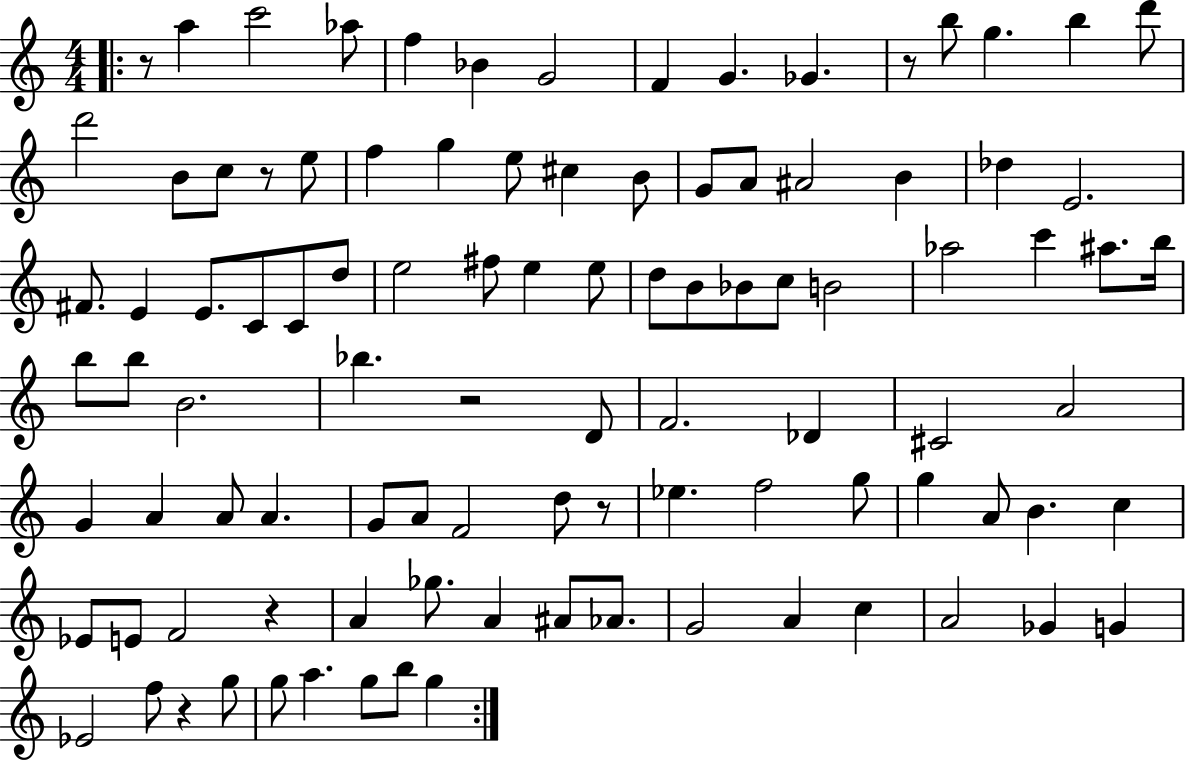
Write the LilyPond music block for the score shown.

{
  \clef treble
  \numericTimeSignature
  \time 4/4
  \key c \major
  \repeat volta 2 { \bar ".|:" r8 a''4 c'''2 aes''8 | f''4 bes'4 g'2 | f'4 g'4. ges'4. | r8 b''8 g''4. b''4 d'''8 | \break d'''2 b'8 c''8 r8 e''8 | f''4 g''4 e''8 cis''4 b'8 | g'8 a'8 ais'2 b'4 | des''4 e'2. | \break fis'8. e'4 e'8. c'8 c'8 d''8 | e''2 fis''8 e''4 e''8 | d''8 b'8 bes'8 c''8 b'2 | aes''2 c'''4 ais''8. b''16 | \break b''8 b''8 b'2. | bes''4. r2 d'8 | f'2. des'4 | cis'2 a'2 | \break g'4 a'4 a'8 a'4. | g'8 a'8 f'2 d''8 r8 | ees''4. f''2 g''8 | g''4 a'8 b'4. c''4 | \break ees'8 e'8 f'2 r4 | a'4 ges''8. a'4 ais'8 aes'8. | g'2 a'4 c''4 | a'2 ges'4 g'4 | \break ees'2 f''8 r4 g''8 | g''8 a''4. g''8 b''8 g''4 | }
}